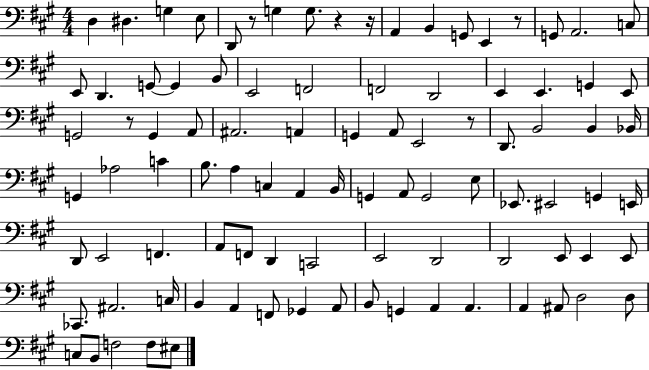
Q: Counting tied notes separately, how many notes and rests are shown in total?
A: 95